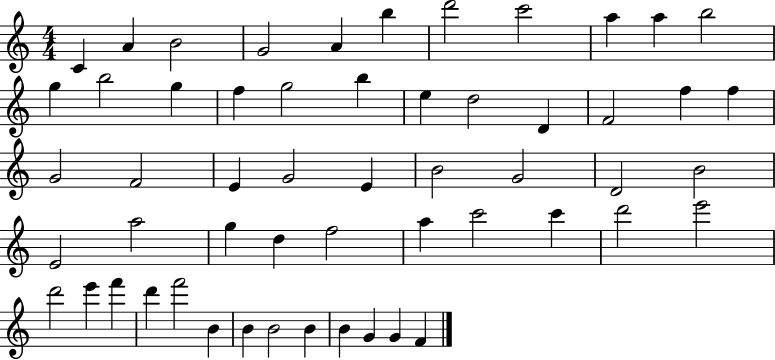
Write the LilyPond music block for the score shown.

{
  \clef treble
  \numericTimeSignature
  \time 4/4
  \key c \major
  c'4 a'4 b'2 | g'2 a'4 b''4 | d'''2 c'''2 | a''4 a''4 b''2 | \break g''4 b''2 g''4 | f''4 g''2 b''4 | e''4 d''2 d'4 | f'2 f''4 f''4 | \break g'2 f'2 | e'4 g'2 e'4 | b'2 g'2 | d'2 b'2 | \break e'2 a''2 | g''4 d''4 f''2 | a''4 c'''2 c'''4 | d'''2 e'''2 | \break d'''2 e'''4 f'''4 | d'''4 f'''2 b'4 | b'4 b'2 b'4 | b'4 g'4 g'4 f'4 | \break \bar "|."
}